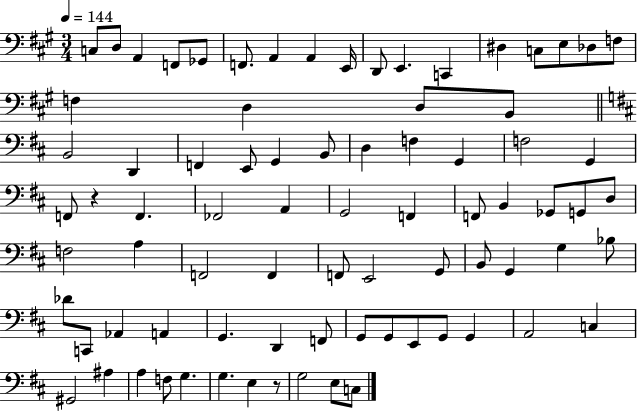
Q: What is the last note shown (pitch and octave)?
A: C3